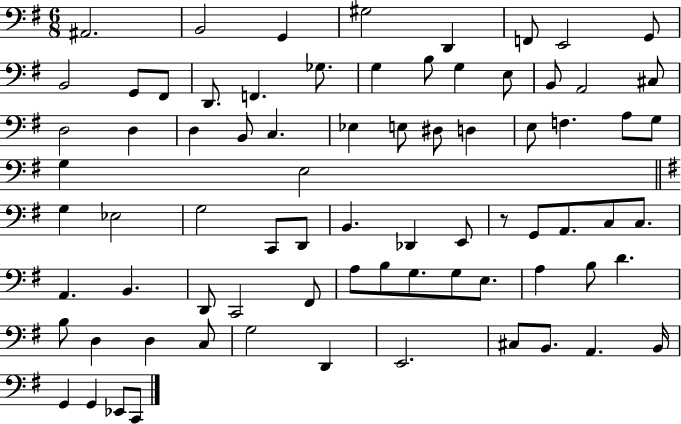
A#2/h. B2/h G2/q G#3/h D2/q F2/e E2/h G2/e B2/h G2/e F#2/e D2/e. F2/q. Gb3/e. G3/q B3/e G3/q E3/e B2/e A2/h C#3/e D3/h D3/q D3/q B2/e C3/q. Eb3/q E3/e D#3/e D3/q E3/e F3/q. A3/e G3/e G3/q E3/h G3/q Eb3/h G3/h C2/e D2/e B2/q. Db2/q E2/e R/e G2/e A2/e. C3/e C3/e. A2/q. B2/q. D2/e C2/h F#2/e A3/e B3/e G3/e. G3/e E3/e. A3/q B3/e D4/q. B3/e D3/q D3/q C3/e G3/h D2/q E2/h. C#3/e B2/e. A2/q. B2/s G2/q G2/q Eb2/e C2/e